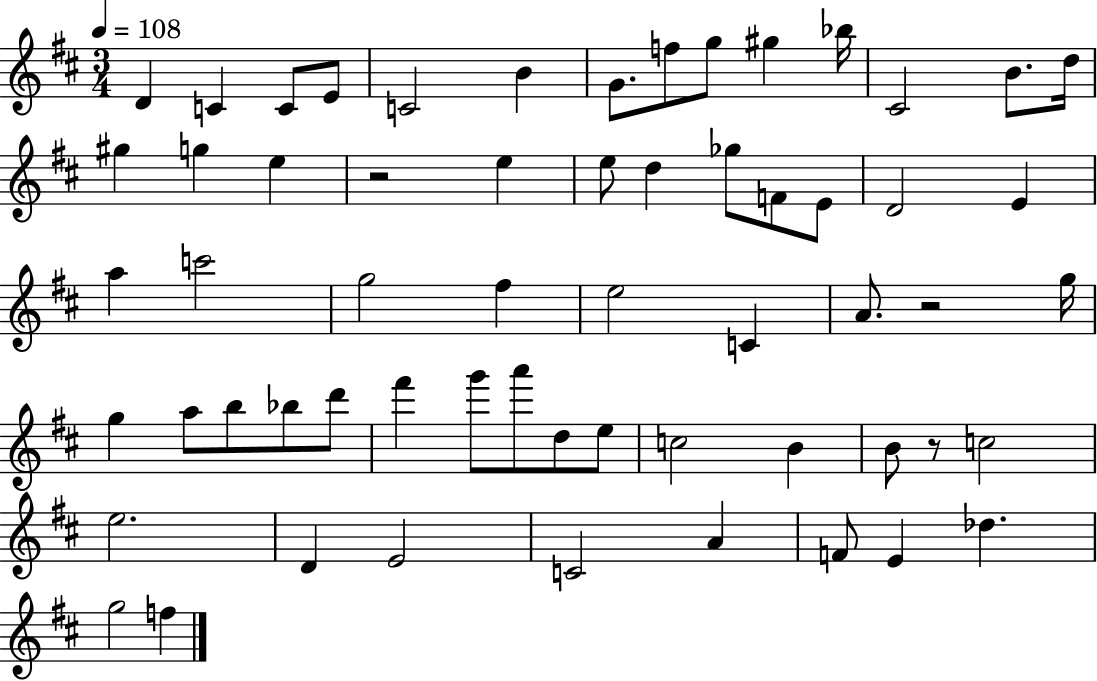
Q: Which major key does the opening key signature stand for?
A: D major